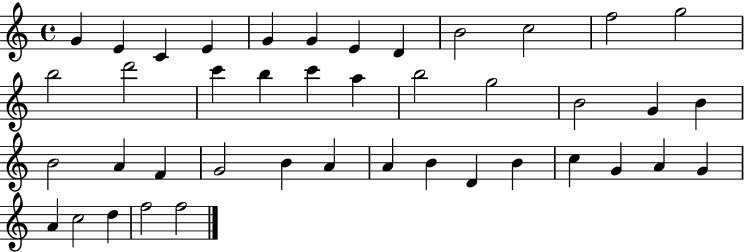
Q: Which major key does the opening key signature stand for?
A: C major